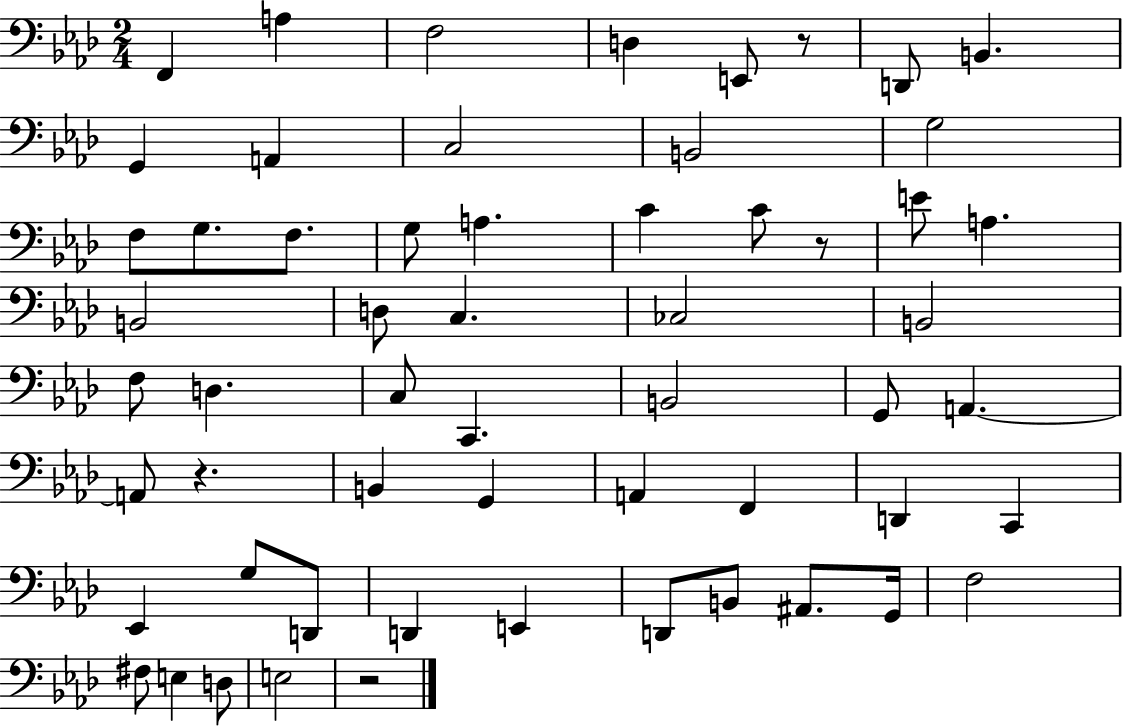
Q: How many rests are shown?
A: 4